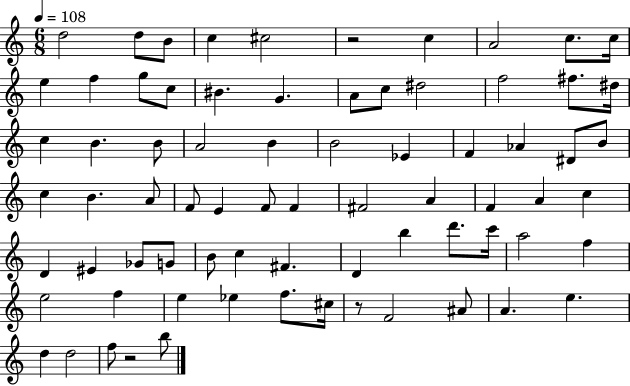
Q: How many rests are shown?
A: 3